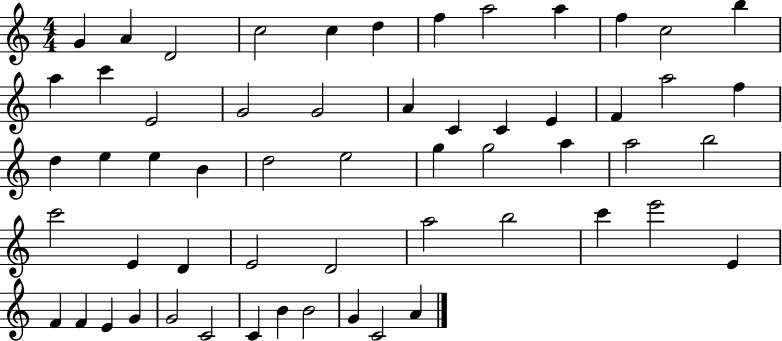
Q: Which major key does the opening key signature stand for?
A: C major